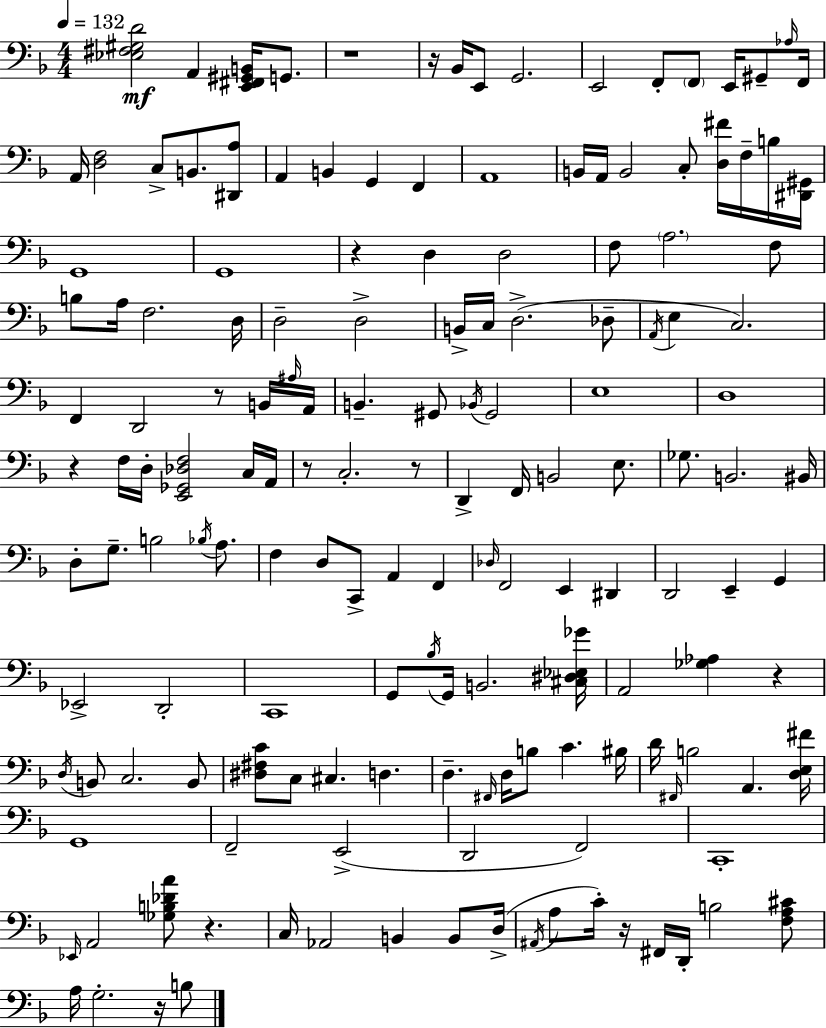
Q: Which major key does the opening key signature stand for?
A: F major